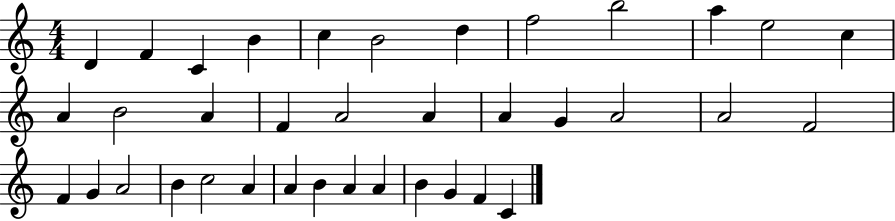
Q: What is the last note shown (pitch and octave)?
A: C4